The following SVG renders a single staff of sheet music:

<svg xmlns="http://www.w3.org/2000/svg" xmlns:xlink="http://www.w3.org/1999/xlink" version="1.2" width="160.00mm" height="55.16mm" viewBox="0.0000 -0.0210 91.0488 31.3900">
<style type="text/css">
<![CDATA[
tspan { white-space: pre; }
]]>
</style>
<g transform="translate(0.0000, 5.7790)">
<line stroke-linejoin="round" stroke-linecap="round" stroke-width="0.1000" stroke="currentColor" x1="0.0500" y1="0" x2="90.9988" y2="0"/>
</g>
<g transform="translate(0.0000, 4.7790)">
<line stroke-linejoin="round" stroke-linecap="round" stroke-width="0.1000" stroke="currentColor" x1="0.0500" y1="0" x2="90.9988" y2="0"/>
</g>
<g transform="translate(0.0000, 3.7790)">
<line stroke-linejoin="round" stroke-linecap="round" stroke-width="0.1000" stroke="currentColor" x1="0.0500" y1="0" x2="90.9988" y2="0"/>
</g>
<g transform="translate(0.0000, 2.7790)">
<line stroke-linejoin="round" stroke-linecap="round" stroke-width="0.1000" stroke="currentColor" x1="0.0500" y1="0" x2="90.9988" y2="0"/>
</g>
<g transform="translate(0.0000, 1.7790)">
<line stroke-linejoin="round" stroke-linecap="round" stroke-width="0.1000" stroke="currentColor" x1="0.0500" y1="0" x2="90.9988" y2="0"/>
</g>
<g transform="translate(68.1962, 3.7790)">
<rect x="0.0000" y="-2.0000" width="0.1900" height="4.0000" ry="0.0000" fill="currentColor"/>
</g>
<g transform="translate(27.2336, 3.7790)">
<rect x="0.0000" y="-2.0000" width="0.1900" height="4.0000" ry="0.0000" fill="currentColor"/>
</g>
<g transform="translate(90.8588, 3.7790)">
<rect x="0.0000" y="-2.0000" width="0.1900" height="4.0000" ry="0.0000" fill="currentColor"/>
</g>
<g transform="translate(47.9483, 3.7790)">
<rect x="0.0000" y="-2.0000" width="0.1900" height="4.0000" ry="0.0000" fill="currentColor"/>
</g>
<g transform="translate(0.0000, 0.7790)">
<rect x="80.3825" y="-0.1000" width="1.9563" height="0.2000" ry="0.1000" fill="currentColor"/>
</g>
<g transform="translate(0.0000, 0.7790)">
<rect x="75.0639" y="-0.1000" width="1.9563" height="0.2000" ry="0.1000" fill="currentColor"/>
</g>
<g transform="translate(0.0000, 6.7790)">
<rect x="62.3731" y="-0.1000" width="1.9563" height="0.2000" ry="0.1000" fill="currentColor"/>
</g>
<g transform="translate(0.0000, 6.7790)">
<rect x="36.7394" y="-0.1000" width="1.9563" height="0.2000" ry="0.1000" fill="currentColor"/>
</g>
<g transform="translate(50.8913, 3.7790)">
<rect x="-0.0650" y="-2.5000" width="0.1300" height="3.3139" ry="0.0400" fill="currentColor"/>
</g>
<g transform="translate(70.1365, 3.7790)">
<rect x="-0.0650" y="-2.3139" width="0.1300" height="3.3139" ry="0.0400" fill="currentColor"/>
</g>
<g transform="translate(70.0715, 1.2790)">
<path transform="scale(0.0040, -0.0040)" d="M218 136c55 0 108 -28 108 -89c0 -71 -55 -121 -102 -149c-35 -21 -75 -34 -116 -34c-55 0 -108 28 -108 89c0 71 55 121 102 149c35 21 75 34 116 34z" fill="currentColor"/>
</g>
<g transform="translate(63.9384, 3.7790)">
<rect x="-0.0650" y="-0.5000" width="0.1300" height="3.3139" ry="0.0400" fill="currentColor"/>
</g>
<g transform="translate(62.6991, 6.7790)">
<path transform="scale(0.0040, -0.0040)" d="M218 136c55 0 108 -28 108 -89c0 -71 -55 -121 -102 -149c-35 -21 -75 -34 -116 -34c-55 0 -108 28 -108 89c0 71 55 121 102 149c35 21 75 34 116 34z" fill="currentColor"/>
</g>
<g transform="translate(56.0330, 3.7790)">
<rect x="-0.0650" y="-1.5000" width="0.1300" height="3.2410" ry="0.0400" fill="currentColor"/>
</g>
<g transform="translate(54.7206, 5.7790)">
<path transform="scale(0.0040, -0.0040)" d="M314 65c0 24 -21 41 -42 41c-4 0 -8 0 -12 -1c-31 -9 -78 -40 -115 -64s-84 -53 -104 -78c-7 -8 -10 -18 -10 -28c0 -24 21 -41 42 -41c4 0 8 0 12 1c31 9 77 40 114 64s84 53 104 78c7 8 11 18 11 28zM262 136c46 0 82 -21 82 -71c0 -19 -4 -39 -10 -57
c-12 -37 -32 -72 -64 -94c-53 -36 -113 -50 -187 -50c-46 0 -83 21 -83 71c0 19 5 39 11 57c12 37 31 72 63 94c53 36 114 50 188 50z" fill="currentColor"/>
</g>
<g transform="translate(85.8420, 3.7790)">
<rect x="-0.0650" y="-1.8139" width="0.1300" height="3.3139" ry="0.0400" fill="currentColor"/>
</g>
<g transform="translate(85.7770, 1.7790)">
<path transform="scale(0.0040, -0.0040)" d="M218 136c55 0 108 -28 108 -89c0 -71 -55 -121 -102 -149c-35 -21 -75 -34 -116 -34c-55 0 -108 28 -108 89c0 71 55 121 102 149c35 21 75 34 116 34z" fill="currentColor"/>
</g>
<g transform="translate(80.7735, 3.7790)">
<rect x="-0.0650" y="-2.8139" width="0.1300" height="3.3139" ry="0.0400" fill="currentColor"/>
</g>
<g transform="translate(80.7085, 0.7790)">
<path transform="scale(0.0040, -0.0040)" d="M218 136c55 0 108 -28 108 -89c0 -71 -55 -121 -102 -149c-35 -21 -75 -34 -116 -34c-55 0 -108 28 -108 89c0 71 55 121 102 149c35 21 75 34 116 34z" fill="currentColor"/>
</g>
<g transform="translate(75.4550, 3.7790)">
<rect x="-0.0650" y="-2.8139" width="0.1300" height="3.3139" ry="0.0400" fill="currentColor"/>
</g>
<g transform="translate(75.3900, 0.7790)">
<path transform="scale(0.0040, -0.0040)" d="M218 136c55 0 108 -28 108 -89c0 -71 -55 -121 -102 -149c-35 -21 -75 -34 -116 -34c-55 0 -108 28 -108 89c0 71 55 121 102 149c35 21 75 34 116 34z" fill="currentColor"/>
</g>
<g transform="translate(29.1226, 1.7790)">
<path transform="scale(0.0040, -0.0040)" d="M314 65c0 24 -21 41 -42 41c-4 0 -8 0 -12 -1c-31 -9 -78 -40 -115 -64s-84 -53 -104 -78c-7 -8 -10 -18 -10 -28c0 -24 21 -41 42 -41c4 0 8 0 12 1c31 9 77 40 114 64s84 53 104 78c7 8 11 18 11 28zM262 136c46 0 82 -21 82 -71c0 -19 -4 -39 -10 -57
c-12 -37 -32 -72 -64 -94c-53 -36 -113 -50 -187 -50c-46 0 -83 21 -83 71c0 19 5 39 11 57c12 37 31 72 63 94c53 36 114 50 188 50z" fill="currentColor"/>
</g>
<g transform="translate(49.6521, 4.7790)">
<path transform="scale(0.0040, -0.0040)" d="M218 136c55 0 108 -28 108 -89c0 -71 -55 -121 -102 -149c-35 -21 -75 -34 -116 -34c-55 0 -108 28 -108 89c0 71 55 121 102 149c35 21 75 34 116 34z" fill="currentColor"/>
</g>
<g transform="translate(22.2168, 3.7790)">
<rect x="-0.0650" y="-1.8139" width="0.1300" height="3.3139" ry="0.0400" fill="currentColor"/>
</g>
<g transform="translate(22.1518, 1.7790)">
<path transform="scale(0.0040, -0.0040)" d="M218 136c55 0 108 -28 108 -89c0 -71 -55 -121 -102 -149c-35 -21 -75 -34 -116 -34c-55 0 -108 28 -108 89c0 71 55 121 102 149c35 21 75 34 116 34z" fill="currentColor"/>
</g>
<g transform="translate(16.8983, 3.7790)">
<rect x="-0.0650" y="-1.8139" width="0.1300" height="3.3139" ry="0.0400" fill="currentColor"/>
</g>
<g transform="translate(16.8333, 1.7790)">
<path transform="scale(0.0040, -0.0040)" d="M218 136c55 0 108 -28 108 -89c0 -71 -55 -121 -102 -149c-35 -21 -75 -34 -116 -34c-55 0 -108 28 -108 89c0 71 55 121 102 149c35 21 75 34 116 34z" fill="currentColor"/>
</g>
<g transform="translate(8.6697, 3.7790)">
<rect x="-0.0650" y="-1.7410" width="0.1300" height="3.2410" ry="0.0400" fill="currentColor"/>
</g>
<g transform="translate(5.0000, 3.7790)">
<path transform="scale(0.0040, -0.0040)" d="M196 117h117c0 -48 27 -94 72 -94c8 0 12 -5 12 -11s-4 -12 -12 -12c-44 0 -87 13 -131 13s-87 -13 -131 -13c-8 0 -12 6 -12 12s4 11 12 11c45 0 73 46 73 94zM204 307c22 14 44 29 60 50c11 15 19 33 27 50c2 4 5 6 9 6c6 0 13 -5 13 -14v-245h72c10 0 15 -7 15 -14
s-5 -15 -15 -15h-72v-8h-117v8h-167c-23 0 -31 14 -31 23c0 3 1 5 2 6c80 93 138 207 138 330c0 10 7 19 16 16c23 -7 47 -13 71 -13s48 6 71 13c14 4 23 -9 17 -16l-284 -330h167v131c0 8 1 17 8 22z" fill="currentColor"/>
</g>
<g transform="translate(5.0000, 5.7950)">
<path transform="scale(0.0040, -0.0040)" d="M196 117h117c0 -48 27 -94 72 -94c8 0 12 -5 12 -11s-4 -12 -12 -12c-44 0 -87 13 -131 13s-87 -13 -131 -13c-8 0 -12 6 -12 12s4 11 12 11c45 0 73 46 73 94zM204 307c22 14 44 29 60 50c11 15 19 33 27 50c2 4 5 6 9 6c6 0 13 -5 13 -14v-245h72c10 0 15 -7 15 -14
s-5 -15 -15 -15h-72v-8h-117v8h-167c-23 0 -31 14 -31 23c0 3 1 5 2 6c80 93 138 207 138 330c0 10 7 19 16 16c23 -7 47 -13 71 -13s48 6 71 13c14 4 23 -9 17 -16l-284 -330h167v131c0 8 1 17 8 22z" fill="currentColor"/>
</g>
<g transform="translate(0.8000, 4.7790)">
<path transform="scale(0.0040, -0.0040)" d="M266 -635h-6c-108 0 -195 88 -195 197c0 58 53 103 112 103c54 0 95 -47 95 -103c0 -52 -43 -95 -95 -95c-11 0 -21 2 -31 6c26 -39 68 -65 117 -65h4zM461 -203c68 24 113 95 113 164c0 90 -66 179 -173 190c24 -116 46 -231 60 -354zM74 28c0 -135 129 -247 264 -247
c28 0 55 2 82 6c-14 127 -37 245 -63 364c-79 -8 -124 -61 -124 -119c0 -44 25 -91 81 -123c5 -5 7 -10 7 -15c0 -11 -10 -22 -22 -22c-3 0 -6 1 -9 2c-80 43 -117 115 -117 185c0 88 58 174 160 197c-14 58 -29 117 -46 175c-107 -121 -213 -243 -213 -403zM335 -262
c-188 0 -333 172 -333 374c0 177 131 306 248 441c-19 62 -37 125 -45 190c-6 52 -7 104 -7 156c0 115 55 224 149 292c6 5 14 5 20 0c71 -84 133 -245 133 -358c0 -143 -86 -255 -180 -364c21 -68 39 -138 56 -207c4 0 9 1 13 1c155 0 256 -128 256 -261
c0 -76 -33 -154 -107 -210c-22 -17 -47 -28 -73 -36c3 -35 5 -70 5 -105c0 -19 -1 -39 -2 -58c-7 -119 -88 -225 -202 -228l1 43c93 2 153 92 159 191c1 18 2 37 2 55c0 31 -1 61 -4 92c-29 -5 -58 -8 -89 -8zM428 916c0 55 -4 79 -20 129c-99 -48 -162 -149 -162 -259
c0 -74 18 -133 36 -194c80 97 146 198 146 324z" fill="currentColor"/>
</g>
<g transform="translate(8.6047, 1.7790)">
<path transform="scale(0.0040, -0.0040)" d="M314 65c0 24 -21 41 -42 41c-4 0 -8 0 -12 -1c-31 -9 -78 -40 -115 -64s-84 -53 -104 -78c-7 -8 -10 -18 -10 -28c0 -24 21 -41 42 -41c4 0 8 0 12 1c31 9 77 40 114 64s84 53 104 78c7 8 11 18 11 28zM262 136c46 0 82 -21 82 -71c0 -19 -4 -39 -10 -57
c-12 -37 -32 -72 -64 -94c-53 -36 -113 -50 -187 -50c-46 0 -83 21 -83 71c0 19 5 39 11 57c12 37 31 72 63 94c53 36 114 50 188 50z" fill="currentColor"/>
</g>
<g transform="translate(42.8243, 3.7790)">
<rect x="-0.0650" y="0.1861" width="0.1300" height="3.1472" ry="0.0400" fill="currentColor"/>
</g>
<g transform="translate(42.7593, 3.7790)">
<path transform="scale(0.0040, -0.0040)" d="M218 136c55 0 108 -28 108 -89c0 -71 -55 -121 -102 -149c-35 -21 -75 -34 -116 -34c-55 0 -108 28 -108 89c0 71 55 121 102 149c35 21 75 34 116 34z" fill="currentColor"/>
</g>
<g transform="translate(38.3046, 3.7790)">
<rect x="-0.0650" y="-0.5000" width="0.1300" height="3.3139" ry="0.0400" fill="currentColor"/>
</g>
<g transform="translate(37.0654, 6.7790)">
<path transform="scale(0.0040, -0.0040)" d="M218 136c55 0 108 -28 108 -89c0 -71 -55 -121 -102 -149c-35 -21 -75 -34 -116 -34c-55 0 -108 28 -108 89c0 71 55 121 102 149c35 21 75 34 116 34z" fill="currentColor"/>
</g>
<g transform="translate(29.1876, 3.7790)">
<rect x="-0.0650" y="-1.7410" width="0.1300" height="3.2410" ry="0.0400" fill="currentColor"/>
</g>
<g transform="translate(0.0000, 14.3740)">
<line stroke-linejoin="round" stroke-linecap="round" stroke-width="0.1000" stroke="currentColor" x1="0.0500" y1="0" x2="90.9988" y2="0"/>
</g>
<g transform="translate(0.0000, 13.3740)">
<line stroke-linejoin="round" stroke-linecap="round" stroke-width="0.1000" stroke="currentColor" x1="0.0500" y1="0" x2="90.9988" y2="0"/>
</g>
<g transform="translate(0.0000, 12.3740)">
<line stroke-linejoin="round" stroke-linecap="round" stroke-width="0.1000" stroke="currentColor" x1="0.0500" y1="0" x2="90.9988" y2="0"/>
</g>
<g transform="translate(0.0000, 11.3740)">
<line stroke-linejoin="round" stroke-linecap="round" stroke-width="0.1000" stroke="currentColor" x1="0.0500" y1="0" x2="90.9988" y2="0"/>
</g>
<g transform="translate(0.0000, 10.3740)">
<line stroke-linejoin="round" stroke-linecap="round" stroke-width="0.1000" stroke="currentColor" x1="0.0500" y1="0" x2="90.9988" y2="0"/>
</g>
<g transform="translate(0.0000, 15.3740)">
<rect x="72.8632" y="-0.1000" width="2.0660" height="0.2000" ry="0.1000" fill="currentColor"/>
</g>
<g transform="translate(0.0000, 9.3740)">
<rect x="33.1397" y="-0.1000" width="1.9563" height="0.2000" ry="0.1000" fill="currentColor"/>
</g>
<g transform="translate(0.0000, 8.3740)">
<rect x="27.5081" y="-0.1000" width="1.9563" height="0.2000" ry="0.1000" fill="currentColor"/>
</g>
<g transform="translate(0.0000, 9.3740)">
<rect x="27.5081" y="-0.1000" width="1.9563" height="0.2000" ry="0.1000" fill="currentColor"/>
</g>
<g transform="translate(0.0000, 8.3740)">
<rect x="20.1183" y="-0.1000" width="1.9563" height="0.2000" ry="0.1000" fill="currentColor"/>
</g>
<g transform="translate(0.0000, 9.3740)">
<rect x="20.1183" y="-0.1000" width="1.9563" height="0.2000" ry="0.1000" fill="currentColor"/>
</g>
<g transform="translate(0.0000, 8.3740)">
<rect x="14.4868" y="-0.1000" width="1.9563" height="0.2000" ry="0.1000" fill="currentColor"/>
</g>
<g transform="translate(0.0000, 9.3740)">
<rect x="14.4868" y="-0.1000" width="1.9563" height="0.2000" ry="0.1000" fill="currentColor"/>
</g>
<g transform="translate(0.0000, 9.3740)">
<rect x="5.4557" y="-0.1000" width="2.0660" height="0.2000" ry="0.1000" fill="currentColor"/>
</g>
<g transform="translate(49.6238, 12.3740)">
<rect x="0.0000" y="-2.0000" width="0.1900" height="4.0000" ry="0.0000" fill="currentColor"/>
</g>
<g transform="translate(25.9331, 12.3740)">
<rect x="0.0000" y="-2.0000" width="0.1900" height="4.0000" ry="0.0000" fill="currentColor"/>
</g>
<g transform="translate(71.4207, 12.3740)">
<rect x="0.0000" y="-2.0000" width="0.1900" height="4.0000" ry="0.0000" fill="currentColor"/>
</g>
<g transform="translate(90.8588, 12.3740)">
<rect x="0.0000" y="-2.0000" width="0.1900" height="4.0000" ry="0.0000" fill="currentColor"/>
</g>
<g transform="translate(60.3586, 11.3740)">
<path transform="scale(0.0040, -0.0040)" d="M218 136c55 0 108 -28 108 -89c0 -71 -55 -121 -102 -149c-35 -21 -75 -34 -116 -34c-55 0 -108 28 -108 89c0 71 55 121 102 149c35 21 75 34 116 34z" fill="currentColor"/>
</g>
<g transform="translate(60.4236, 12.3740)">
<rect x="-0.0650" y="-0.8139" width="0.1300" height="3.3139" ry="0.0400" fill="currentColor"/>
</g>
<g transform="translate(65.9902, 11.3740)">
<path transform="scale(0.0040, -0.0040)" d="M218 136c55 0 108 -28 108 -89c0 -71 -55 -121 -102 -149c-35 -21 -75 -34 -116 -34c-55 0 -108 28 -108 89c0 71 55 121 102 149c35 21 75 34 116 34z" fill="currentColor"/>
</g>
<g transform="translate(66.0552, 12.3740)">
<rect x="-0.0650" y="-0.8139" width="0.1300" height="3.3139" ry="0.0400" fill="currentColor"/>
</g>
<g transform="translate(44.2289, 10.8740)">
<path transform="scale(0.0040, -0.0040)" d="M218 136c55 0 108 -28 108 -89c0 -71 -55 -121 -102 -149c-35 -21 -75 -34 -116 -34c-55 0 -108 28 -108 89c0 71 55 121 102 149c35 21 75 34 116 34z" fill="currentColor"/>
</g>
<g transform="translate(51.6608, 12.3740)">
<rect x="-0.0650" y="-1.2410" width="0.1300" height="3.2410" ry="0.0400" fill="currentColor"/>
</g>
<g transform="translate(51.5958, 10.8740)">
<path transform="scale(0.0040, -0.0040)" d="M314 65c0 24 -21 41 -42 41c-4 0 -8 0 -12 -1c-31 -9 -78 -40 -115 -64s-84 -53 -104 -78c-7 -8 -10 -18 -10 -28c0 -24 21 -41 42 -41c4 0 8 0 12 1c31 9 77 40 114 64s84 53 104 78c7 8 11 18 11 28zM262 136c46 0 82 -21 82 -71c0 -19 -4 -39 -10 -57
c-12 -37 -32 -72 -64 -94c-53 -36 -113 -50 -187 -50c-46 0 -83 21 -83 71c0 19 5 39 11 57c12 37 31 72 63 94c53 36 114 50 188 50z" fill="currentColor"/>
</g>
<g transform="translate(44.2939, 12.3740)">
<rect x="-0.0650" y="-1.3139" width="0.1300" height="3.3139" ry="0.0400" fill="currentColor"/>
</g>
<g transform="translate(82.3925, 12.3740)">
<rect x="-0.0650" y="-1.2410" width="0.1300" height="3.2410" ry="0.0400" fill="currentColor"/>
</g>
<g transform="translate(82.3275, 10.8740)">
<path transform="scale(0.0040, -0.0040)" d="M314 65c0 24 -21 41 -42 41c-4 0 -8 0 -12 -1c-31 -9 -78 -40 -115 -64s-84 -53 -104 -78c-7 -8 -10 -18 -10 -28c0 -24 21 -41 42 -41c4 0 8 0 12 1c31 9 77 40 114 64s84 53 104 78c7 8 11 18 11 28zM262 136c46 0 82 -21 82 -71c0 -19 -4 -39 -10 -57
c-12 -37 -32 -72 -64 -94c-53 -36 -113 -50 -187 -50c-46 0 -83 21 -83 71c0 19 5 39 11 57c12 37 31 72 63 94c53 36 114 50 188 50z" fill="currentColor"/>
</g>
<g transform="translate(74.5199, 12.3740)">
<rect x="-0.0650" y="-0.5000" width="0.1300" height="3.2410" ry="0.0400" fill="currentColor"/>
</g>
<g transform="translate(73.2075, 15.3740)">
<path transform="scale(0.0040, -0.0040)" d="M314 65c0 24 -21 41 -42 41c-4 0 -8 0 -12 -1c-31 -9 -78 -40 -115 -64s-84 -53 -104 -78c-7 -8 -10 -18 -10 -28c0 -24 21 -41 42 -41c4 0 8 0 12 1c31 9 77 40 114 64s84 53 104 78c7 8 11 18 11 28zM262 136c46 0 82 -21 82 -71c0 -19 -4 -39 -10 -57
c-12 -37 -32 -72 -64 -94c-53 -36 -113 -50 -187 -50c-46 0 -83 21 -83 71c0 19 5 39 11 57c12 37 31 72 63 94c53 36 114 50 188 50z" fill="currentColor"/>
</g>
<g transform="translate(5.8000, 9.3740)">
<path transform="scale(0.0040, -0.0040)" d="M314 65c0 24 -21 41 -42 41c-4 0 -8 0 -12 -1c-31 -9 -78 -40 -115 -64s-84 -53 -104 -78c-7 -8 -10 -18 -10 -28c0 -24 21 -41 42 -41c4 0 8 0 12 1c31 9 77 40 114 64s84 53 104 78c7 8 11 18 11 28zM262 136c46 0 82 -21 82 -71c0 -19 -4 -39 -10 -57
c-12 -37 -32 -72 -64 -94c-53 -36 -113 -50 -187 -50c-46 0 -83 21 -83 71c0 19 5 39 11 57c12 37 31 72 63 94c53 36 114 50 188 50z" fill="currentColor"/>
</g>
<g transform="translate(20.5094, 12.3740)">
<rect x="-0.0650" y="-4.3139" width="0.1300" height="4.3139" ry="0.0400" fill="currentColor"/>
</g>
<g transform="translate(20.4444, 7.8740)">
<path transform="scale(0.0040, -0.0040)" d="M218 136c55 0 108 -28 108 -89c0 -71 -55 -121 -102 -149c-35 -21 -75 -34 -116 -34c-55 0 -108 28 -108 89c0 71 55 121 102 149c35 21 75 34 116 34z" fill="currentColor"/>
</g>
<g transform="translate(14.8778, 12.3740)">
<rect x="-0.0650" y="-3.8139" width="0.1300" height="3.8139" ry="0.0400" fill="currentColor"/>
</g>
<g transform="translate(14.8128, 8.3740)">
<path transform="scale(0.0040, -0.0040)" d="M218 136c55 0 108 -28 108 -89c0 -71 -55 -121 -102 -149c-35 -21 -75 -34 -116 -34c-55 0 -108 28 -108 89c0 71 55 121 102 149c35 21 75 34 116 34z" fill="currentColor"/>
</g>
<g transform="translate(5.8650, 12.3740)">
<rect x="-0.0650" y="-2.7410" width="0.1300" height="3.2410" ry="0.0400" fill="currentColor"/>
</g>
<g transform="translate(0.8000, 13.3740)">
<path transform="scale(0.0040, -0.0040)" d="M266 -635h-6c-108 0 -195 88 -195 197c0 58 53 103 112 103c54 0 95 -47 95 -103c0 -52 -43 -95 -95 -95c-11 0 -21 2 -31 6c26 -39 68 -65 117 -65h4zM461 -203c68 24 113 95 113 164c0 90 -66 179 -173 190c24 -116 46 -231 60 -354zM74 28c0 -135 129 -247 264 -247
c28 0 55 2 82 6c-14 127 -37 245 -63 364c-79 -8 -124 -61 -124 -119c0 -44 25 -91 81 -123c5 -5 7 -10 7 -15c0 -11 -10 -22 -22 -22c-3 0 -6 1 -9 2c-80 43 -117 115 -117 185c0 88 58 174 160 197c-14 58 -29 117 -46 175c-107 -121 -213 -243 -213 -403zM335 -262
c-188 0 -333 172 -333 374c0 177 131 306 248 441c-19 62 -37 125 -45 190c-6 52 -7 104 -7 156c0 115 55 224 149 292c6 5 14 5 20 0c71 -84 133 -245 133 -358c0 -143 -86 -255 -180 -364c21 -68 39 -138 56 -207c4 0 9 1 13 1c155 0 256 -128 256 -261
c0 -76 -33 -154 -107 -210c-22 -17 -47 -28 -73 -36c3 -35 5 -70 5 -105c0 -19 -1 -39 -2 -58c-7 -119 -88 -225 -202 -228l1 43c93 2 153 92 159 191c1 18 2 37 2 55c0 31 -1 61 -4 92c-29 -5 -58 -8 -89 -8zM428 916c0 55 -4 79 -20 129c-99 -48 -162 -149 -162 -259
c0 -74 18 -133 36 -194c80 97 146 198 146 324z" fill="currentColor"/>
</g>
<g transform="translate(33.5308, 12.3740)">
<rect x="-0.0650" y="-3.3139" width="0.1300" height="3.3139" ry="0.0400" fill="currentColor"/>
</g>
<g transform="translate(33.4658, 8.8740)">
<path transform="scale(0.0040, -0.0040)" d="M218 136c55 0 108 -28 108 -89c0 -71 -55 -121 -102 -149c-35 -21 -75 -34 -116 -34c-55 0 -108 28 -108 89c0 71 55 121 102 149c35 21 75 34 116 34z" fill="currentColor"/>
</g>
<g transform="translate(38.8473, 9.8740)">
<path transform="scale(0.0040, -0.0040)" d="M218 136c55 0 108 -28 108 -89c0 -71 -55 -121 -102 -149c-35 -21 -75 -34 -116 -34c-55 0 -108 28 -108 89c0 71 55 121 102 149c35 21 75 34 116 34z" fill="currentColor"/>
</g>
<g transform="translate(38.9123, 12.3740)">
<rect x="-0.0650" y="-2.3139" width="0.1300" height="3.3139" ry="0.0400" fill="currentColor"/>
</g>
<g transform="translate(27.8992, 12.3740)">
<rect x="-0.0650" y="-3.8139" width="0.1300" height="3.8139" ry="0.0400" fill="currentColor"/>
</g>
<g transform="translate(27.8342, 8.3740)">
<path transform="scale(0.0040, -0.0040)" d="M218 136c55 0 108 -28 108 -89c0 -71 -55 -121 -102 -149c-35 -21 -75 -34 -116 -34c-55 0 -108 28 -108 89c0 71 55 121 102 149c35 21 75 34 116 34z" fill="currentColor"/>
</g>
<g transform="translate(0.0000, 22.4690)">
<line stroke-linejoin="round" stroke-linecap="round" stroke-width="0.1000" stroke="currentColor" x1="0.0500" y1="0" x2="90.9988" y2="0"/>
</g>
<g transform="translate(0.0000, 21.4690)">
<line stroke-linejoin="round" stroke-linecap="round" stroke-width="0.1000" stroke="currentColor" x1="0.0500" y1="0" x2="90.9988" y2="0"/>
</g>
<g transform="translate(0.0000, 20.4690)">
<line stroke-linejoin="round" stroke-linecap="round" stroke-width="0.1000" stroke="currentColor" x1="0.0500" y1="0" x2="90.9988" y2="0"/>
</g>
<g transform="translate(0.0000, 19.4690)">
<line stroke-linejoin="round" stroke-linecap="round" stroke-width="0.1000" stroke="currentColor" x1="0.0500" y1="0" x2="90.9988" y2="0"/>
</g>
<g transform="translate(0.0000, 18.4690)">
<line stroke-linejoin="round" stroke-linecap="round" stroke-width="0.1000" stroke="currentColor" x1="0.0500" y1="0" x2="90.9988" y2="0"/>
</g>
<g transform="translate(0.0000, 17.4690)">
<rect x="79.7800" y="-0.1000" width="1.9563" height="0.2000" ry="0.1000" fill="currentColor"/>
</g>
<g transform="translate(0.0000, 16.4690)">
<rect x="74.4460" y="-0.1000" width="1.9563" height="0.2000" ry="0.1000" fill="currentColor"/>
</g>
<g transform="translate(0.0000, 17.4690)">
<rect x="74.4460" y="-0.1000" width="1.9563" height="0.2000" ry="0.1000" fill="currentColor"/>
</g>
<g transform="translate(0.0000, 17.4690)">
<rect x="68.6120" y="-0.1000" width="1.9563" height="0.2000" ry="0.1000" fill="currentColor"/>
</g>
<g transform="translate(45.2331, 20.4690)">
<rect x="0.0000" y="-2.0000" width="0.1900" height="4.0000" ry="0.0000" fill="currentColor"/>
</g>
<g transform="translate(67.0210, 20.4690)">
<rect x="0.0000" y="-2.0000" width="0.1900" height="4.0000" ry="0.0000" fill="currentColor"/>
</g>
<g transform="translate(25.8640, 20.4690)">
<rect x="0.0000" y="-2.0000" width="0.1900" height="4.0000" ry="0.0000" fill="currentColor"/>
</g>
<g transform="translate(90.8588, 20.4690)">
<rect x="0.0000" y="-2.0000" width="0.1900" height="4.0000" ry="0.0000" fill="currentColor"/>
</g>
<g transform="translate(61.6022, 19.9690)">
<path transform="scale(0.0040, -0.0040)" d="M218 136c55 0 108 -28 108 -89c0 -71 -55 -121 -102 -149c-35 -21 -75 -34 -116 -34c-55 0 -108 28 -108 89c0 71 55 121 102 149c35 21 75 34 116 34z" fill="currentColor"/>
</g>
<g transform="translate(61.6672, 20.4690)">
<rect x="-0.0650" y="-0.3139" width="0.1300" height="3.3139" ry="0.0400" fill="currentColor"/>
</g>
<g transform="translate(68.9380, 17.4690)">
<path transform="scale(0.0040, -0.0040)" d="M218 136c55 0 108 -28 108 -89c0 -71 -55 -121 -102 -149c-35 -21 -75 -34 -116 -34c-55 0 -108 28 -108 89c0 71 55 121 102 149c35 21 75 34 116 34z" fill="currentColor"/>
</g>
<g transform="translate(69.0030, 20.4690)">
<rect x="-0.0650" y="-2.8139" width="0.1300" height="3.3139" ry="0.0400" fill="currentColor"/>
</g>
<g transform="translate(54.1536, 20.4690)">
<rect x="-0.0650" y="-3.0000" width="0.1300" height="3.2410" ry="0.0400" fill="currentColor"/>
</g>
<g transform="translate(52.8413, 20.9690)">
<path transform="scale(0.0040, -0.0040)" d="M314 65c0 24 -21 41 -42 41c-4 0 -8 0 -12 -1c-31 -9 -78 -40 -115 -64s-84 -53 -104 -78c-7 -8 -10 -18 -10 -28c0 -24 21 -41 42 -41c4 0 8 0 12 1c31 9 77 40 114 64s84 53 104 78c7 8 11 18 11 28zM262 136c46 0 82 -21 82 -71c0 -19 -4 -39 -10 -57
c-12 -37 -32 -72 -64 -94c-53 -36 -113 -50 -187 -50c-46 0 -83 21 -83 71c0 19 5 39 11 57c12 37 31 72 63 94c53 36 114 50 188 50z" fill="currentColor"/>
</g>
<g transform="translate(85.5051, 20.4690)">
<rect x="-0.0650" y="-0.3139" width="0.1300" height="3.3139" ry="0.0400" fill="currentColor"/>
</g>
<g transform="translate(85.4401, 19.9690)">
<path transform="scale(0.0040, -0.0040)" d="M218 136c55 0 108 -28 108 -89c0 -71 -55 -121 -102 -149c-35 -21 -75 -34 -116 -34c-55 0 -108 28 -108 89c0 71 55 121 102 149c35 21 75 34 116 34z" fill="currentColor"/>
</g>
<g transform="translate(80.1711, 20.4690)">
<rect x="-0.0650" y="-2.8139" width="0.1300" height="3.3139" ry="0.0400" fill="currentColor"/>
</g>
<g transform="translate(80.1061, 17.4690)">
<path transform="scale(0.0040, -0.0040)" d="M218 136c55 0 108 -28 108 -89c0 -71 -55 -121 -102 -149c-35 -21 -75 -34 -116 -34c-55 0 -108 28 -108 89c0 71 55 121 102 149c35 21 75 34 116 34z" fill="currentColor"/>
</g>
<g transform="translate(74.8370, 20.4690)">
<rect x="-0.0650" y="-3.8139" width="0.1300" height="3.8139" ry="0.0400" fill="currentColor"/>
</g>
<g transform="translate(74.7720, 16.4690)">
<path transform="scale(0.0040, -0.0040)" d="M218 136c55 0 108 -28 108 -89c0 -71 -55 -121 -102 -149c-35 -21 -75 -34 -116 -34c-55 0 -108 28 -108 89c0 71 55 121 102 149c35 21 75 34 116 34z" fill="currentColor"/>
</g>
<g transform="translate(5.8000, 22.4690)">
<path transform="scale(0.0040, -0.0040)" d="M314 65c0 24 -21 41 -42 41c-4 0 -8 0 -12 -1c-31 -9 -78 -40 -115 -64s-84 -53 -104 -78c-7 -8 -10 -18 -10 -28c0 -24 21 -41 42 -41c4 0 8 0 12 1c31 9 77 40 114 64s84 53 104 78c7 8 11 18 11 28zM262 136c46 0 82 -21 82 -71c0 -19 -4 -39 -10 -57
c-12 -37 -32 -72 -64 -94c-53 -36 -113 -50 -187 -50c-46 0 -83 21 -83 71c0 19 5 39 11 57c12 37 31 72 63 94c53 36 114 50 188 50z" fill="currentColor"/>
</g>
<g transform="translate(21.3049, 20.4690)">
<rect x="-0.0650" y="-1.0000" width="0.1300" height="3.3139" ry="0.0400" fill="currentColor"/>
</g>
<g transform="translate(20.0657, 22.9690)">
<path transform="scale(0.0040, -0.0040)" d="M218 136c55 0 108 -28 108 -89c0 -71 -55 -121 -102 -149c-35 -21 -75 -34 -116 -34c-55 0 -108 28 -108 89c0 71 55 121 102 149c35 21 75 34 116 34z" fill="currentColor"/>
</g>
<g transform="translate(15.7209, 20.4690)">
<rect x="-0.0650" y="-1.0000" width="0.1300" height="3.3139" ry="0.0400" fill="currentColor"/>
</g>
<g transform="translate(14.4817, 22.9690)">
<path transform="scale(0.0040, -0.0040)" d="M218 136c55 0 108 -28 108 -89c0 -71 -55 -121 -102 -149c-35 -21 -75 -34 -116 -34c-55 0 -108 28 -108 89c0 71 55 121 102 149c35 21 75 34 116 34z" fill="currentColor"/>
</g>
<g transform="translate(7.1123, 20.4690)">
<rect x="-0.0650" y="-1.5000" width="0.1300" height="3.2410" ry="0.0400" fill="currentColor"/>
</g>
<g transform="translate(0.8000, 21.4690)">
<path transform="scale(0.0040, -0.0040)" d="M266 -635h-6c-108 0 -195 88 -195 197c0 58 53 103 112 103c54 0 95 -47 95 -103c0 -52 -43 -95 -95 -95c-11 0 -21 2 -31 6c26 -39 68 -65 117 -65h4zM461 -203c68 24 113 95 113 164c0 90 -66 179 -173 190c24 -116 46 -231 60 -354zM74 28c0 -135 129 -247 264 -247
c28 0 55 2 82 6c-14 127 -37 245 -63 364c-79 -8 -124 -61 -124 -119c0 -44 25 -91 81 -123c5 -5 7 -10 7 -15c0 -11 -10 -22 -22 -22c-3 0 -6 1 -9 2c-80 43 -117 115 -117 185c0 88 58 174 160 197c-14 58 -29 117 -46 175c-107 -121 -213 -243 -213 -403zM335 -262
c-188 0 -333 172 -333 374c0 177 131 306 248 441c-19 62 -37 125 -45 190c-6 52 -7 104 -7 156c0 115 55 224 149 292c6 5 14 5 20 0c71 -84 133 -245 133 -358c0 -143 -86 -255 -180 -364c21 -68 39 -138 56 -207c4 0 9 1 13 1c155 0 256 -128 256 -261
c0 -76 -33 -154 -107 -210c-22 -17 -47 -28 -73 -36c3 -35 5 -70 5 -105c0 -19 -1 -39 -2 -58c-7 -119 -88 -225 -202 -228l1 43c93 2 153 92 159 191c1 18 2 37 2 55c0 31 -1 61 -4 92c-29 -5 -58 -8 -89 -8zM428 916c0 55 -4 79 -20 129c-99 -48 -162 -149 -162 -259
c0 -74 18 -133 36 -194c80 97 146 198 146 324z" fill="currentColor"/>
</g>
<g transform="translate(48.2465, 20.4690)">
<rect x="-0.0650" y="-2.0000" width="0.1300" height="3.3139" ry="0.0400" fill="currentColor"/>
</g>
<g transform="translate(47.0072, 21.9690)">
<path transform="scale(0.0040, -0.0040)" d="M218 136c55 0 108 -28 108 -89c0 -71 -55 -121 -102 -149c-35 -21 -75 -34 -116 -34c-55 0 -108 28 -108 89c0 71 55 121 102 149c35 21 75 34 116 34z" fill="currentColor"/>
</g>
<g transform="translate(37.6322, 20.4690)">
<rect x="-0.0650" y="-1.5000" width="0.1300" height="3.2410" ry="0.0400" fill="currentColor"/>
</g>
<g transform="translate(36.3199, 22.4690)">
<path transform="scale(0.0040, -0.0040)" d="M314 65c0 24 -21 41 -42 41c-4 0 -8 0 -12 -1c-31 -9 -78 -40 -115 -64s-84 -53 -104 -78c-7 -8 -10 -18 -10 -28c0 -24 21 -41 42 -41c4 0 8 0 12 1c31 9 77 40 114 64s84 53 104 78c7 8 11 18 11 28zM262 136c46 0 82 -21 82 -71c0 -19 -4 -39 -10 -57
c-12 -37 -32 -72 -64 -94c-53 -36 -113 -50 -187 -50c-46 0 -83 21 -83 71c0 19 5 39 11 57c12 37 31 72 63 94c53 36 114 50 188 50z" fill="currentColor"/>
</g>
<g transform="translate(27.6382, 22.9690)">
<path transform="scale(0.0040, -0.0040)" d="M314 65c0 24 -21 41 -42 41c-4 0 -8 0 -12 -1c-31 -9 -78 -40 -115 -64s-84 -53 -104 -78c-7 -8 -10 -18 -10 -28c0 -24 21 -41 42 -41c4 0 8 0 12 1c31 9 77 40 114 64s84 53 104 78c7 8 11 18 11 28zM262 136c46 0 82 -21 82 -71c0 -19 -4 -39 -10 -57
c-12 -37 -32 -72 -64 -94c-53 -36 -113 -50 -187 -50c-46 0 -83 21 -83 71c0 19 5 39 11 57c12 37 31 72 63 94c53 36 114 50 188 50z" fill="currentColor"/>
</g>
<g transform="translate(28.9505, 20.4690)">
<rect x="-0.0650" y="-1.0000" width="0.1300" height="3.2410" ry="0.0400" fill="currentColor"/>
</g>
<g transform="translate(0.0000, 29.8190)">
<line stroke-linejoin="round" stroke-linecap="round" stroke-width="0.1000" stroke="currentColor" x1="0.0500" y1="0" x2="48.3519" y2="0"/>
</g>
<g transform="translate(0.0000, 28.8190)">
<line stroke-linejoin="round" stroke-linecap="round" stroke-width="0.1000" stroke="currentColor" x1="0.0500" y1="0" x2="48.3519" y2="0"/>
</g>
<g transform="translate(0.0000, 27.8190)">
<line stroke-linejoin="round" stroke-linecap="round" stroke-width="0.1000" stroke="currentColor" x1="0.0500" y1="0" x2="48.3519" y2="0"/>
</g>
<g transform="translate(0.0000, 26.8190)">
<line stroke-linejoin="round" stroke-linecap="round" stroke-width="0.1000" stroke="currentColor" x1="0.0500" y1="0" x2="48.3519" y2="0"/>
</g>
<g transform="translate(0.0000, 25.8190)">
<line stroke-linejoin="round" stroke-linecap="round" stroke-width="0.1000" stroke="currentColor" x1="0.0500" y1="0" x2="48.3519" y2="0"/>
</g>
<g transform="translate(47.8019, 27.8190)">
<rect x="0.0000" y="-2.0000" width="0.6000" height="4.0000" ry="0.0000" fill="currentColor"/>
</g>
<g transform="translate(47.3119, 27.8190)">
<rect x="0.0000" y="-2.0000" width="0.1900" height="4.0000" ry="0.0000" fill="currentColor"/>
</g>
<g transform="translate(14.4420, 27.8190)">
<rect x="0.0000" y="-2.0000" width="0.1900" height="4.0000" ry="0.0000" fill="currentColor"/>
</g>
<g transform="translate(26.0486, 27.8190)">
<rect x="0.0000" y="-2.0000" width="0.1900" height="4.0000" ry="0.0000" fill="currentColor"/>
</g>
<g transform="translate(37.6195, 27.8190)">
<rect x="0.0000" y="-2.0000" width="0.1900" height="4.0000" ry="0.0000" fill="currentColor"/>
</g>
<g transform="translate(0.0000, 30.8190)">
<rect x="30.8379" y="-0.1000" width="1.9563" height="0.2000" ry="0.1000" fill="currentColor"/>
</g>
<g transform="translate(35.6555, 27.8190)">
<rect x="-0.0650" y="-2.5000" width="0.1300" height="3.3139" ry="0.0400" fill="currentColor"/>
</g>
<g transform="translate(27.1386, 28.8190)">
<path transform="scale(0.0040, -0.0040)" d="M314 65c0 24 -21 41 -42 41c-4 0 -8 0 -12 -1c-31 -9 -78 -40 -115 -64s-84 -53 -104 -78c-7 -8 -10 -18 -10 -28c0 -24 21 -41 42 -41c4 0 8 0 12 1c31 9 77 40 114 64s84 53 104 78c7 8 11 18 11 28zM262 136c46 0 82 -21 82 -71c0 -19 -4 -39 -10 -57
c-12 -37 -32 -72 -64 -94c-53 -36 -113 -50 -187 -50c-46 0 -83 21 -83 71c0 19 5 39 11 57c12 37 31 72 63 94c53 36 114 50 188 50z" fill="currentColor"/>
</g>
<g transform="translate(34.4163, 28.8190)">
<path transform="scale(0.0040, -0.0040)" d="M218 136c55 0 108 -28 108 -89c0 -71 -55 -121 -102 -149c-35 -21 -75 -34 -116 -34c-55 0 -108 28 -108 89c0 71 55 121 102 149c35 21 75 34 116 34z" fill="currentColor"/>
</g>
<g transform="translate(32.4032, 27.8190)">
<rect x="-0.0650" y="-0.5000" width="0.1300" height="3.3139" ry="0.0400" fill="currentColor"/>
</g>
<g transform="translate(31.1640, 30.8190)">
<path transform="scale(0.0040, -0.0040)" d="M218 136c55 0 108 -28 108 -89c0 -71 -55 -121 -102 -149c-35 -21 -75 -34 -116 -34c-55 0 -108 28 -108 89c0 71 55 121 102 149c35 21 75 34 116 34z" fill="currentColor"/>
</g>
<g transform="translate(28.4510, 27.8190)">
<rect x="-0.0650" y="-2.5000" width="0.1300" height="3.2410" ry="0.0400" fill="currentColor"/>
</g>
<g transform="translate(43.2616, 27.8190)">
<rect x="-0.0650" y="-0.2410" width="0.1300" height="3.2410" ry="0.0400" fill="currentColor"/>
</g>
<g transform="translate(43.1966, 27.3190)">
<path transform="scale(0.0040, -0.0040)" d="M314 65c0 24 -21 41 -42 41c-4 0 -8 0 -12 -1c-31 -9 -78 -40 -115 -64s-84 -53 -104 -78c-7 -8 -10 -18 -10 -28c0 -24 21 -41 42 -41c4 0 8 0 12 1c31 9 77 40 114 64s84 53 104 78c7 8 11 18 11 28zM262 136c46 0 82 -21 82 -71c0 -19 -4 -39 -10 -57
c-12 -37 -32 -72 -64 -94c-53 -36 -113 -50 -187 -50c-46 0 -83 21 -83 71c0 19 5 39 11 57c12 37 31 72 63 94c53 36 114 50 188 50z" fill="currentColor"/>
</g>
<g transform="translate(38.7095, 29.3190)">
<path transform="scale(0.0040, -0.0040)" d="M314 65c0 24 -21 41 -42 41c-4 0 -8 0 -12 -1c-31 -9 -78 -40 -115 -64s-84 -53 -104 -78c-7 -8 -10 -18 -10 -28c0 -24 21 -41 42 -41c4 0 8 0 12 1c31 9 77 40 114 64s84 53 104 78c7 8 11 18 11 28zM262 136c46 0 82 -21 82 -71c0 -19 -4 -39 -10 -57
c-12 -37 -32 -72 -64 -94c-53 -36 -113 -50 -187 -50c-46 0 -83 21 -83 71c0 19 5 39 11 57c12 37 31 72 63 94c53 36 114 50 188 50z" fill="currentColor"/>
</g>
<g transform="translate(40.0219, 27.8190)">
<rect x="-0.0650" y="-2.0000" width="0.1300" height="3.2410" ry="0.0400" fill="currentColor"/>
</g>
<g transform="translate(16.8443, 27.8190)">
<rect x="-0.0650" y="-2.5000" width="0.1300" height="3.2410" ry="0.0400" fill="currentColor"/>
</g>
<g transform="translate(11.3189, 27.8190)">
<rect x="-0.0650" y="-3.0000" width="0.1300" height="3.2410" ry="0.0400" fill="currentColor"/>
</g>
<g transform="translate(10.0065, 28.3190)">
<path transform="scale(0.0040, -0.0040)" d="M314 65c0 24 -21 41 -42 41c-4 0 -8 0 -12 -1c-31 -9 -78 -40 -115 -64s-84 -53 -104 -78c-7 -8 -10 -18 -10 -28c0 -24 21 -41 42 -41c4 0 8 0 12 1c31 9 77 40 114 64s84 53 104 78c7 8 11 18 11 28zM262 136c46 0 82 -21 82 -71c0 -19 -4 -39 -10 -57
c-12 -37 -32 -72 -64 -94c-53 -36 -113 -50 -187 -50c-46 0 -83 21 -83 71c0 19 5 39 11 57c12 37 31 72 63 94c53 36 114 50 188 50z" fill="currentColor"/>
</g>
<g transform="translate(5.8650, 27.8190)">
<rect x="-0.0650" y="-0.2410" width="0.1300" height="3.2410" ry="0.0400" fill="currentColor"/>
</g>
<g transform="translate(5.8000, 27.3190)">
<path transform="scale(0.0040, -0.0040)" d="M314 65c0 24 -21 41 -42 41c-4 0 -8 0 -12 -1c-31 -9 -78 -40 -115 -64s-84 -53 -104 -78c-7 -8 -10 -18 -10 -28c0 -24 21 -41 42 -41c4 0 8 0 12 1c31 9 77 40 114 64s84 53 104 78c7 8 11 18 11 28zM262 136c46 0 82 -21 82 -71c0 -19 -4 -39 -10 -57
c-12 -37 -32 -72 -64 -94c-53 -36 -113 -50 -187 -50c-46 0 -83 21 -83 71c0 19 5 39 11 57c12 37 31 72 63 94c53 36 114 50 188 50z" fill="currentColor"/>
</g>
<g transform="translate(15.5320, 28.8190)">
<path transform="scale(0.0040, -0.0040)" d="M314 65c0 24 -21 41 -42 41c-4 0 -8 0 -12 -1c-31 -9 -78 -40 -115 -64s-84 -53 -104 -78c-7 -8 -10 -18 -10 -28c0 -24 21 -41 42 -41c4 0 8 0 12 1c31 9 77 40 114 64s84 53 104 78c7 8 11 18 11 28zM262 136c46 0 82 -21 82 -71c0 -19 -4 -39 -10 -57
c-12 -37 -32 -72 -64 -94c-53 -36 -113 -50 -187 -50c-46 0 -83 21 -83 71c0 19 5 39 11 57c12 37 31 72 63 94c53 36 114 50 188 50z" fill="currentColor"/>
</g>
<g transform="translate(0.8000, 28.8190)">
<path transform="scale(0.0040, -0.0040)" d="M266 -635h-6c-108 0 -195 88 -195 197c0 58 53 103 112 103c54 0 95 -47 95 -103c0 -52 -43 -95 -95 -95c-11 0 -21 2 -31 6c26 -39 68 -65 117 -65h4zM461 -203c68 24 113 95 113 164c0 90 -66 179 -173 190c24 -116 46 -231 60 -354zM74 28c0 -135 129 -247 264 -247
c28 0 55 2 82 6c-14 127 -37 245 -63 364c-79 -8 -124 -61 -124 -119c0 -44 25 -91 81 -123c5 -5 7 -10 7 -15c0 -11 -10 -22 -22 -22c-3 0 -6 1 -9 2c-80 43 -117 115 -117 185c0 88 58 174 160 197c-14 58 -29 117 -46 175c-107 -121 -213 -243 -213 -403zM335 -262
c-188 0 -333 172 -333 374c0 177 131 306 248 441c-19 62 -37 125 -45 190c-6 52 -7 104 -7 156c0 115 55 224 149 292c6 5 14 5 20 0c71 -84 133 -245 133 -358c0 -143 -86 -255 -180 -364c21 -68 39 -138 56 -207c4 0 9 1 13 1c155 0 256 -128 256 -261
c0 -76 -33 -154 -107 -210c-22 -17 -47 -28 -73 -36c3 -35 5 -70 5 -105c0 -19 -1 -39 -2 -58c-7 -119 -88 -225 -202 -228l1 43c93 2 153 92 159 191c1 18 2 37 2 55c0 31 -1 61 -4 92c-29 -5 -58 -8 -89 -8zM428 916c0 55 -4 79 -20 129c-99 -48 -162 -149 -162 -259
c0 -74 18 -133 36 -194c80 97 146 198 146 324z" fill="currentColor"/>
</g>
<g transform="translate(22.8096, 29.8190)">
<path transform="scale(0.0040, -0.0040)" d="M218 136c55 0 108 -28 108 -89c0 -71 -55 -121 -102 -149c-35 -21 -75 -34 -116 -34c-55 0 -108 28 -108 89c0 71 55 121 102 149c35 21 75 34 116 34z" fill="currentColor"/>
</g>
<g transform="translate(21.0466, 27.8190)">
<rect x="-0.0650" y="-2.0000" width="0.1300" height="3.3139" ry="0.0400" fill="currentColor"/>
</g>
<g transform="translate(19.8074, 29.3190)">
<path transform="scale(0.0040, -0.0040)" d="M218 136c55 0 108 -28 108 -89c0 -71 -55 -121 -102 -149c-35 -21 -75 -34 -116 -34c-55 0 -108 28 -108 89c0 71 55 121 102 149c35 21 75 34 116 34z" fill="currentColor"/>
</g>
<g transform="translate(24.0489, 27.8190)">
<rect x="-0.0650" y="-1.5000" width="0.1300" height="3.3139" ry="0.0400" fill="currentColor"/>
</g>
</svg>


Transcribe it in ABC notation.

X:1
T:
M:4/4
L:1/8
K:C
f4 f2 f2 | f4 C2 B2 | G2 E4 C2 | g2 a2 a2 f2 |
a4 c'2 d'2 | c'2 b2 g2 e2 | e4 d2 d2 | C4 e4 |
E4 D2 D2 | D4 E4 | F2 A4 c2 | a2 c'2 a2 c2 |
c4 A4 | G4 F2 E2 | G4 C2 G2 | F4 c4 |]